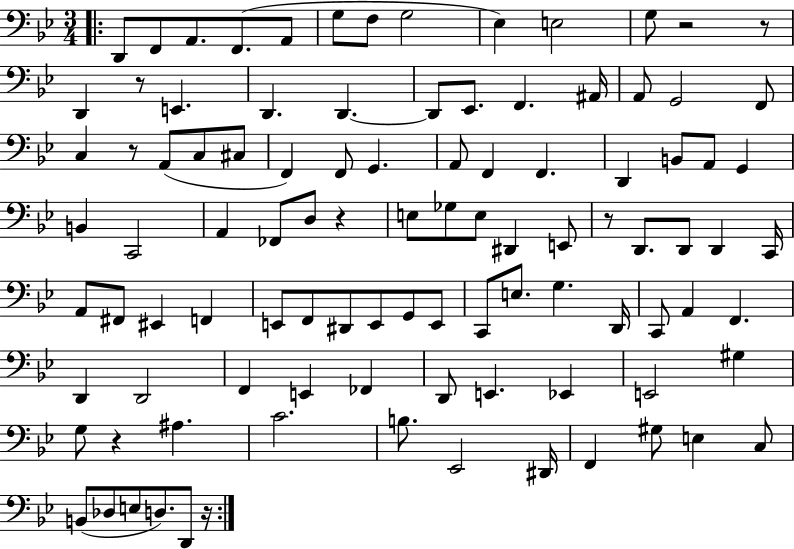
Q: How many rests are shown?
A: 8